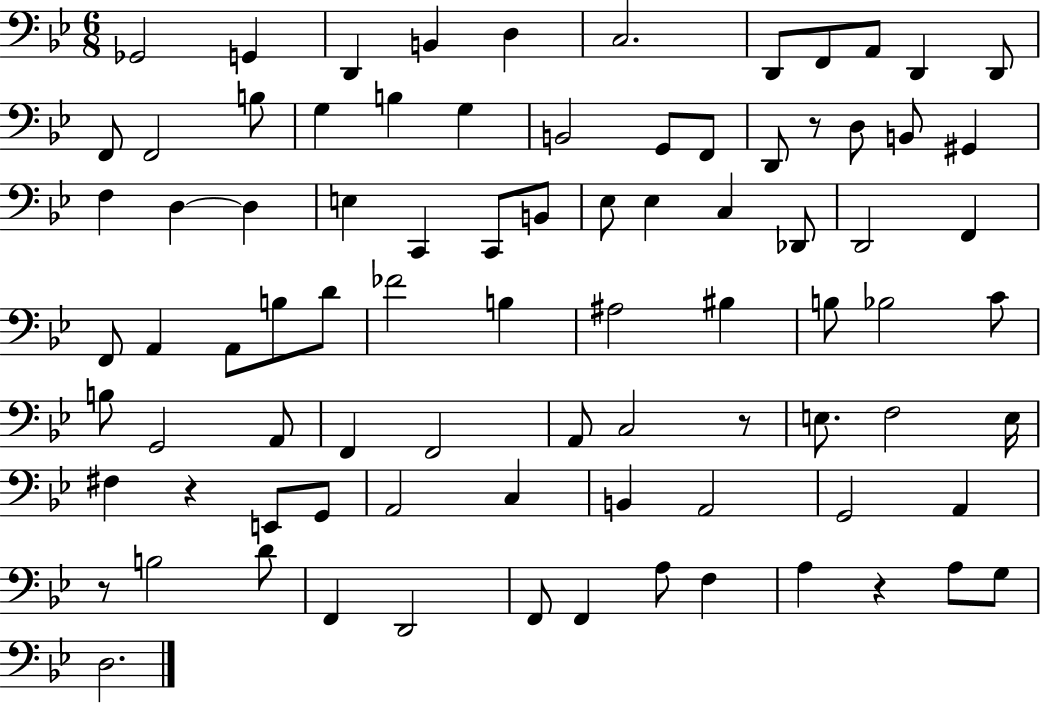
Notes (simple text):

Gb2/h G2/q D2/q B2/q D3/q C3/h. D2/e F2/e A2/e D2/q D2/e F2/e F2/h B3/e G3/q B3/q G3/q B2/h G2/e F2/e D2/e R/e D3/e B2/e G#2/q F3/q D3/q D3/q E3/q C2/q C2/e B2/e Eb3/e Eb3/q C3/q Db2/e D2/h F2/q F2/e A2/q A2/e B3/e D4/e Fb4/h B3/q A#3/h B#3/q B3/e Bb3/h C4/e B3/e G2/h A2/e F2/q F2/h A2/e C3/h R/e E3/e. F3/h E3/s F#3/q R/q E2/e G2/e A2/h C3/q B2/q A2/h G2/h A2/q R/e B3/h D4/e F2/q D2/h F2/e F2/q A3/e F3/q A3/q R/q A3/e G3/e D3/h.